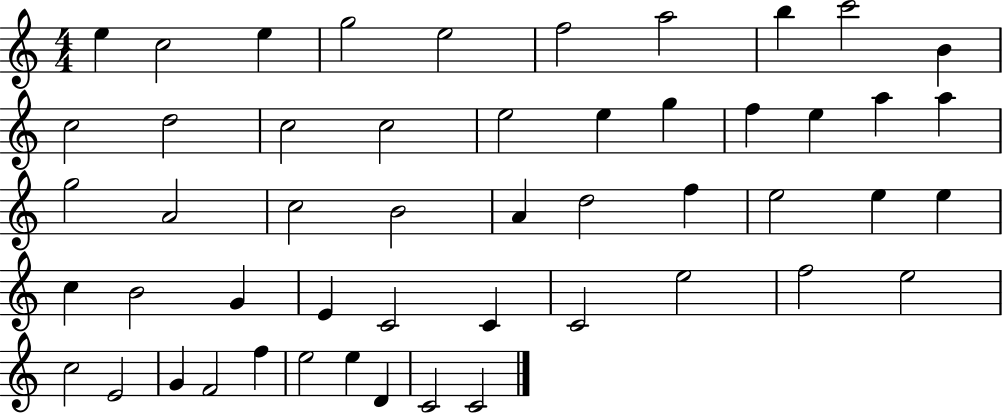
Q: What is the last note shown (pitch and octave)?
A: C4